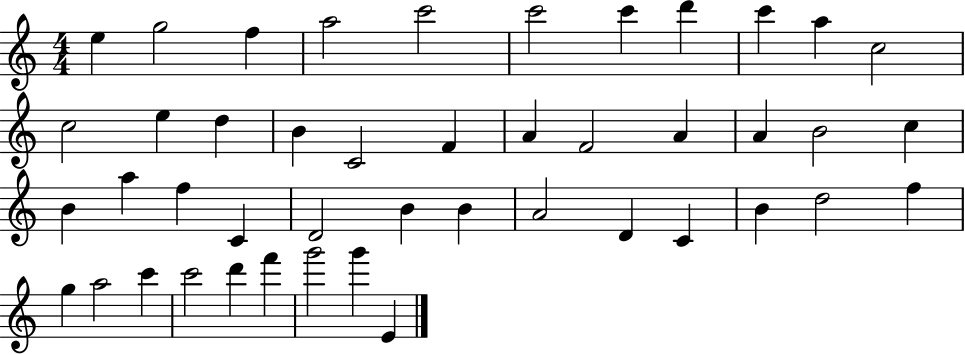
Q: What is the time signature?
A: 4/4